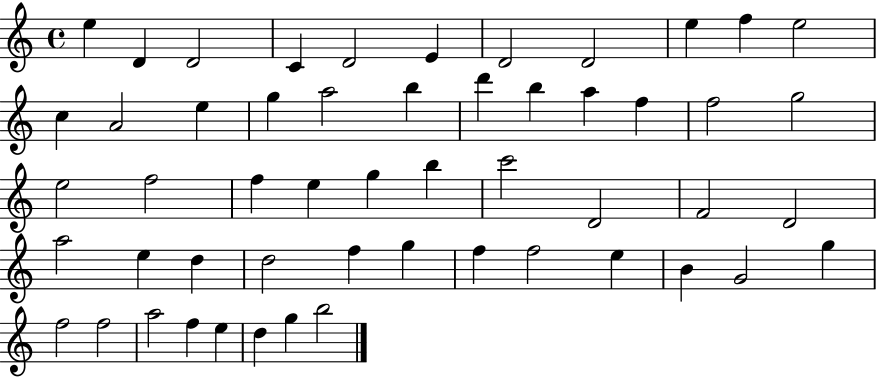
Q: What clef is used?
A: treble